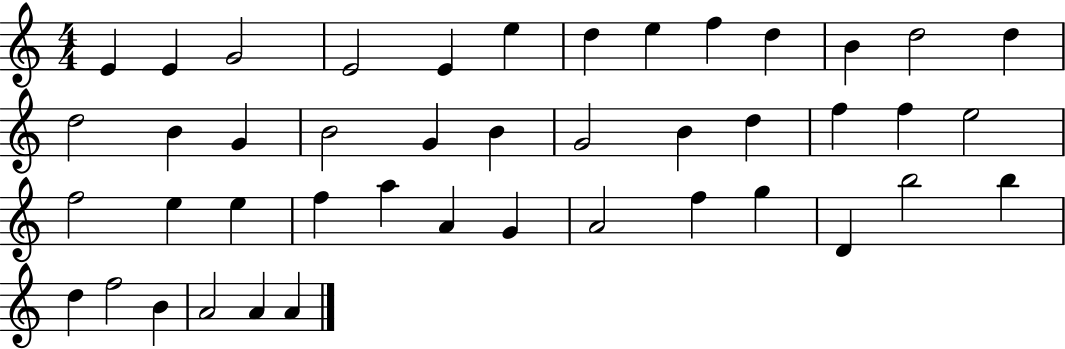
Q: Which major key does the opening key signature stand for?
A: C major